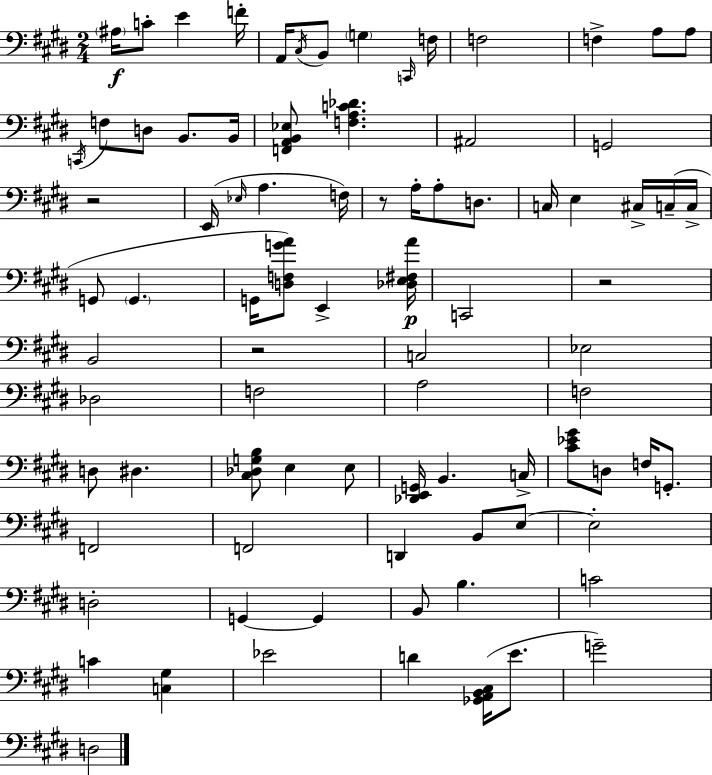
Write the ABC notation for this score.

X:1
T:
M:2/4
L:1/8
K:E clef=bass
!f!^A,/2 .=C E2 .=F/2 | A,,/2 {/C,/2} B,, =G,2 {=C,,/2} =F,/2 | =F,4 | !accent!=F,2 A, A, |
{/=C,,/2} =F, =D, B,,3/2 B,,/2 | [=F,,A,,B,,_E,] [=F,A,=C_D]3 | ^A,,4 | =G,,4 |
z4 | (E,,/2 {_E,/2} A,3 =F,/2) | z .A,/2 .A, =D,3/2 | =C,/2 E,2 !accent!^C,/2 (!tenuto!=C,/2 !accent!=C,/2 |
=G,, =G,,3 | =G,,/2 [=D,=F,=GA]) !accent!E,,2 !p![_D,E,^F,A]/2 | =C,,4 | z4 |
B,,4 | z4 | =C,4 | _E,4 |
_D,4 | =F,4 | A,4 | =F,4 |
=D, ^D,3 | [C,_D,=G,B,] E,2 E, | [_D,,E,,=G,,]/2 B,,3 !accent!=C,/2 | [C_EG] =D, =F,/2 .=G,,3/2 |
=F,,4 | =F,,4 | =D,,2 B,, E,- | .E,4 |
.=D,4 | =G,,2- =G,,2 | B,, B,3 | =C4 |
=C2 [=C,G,]2 | _E4 | =D2 ([_G,,A,,B,,C,]/2 E3/2 | !tenuto!=G4) |
=D,4 |]